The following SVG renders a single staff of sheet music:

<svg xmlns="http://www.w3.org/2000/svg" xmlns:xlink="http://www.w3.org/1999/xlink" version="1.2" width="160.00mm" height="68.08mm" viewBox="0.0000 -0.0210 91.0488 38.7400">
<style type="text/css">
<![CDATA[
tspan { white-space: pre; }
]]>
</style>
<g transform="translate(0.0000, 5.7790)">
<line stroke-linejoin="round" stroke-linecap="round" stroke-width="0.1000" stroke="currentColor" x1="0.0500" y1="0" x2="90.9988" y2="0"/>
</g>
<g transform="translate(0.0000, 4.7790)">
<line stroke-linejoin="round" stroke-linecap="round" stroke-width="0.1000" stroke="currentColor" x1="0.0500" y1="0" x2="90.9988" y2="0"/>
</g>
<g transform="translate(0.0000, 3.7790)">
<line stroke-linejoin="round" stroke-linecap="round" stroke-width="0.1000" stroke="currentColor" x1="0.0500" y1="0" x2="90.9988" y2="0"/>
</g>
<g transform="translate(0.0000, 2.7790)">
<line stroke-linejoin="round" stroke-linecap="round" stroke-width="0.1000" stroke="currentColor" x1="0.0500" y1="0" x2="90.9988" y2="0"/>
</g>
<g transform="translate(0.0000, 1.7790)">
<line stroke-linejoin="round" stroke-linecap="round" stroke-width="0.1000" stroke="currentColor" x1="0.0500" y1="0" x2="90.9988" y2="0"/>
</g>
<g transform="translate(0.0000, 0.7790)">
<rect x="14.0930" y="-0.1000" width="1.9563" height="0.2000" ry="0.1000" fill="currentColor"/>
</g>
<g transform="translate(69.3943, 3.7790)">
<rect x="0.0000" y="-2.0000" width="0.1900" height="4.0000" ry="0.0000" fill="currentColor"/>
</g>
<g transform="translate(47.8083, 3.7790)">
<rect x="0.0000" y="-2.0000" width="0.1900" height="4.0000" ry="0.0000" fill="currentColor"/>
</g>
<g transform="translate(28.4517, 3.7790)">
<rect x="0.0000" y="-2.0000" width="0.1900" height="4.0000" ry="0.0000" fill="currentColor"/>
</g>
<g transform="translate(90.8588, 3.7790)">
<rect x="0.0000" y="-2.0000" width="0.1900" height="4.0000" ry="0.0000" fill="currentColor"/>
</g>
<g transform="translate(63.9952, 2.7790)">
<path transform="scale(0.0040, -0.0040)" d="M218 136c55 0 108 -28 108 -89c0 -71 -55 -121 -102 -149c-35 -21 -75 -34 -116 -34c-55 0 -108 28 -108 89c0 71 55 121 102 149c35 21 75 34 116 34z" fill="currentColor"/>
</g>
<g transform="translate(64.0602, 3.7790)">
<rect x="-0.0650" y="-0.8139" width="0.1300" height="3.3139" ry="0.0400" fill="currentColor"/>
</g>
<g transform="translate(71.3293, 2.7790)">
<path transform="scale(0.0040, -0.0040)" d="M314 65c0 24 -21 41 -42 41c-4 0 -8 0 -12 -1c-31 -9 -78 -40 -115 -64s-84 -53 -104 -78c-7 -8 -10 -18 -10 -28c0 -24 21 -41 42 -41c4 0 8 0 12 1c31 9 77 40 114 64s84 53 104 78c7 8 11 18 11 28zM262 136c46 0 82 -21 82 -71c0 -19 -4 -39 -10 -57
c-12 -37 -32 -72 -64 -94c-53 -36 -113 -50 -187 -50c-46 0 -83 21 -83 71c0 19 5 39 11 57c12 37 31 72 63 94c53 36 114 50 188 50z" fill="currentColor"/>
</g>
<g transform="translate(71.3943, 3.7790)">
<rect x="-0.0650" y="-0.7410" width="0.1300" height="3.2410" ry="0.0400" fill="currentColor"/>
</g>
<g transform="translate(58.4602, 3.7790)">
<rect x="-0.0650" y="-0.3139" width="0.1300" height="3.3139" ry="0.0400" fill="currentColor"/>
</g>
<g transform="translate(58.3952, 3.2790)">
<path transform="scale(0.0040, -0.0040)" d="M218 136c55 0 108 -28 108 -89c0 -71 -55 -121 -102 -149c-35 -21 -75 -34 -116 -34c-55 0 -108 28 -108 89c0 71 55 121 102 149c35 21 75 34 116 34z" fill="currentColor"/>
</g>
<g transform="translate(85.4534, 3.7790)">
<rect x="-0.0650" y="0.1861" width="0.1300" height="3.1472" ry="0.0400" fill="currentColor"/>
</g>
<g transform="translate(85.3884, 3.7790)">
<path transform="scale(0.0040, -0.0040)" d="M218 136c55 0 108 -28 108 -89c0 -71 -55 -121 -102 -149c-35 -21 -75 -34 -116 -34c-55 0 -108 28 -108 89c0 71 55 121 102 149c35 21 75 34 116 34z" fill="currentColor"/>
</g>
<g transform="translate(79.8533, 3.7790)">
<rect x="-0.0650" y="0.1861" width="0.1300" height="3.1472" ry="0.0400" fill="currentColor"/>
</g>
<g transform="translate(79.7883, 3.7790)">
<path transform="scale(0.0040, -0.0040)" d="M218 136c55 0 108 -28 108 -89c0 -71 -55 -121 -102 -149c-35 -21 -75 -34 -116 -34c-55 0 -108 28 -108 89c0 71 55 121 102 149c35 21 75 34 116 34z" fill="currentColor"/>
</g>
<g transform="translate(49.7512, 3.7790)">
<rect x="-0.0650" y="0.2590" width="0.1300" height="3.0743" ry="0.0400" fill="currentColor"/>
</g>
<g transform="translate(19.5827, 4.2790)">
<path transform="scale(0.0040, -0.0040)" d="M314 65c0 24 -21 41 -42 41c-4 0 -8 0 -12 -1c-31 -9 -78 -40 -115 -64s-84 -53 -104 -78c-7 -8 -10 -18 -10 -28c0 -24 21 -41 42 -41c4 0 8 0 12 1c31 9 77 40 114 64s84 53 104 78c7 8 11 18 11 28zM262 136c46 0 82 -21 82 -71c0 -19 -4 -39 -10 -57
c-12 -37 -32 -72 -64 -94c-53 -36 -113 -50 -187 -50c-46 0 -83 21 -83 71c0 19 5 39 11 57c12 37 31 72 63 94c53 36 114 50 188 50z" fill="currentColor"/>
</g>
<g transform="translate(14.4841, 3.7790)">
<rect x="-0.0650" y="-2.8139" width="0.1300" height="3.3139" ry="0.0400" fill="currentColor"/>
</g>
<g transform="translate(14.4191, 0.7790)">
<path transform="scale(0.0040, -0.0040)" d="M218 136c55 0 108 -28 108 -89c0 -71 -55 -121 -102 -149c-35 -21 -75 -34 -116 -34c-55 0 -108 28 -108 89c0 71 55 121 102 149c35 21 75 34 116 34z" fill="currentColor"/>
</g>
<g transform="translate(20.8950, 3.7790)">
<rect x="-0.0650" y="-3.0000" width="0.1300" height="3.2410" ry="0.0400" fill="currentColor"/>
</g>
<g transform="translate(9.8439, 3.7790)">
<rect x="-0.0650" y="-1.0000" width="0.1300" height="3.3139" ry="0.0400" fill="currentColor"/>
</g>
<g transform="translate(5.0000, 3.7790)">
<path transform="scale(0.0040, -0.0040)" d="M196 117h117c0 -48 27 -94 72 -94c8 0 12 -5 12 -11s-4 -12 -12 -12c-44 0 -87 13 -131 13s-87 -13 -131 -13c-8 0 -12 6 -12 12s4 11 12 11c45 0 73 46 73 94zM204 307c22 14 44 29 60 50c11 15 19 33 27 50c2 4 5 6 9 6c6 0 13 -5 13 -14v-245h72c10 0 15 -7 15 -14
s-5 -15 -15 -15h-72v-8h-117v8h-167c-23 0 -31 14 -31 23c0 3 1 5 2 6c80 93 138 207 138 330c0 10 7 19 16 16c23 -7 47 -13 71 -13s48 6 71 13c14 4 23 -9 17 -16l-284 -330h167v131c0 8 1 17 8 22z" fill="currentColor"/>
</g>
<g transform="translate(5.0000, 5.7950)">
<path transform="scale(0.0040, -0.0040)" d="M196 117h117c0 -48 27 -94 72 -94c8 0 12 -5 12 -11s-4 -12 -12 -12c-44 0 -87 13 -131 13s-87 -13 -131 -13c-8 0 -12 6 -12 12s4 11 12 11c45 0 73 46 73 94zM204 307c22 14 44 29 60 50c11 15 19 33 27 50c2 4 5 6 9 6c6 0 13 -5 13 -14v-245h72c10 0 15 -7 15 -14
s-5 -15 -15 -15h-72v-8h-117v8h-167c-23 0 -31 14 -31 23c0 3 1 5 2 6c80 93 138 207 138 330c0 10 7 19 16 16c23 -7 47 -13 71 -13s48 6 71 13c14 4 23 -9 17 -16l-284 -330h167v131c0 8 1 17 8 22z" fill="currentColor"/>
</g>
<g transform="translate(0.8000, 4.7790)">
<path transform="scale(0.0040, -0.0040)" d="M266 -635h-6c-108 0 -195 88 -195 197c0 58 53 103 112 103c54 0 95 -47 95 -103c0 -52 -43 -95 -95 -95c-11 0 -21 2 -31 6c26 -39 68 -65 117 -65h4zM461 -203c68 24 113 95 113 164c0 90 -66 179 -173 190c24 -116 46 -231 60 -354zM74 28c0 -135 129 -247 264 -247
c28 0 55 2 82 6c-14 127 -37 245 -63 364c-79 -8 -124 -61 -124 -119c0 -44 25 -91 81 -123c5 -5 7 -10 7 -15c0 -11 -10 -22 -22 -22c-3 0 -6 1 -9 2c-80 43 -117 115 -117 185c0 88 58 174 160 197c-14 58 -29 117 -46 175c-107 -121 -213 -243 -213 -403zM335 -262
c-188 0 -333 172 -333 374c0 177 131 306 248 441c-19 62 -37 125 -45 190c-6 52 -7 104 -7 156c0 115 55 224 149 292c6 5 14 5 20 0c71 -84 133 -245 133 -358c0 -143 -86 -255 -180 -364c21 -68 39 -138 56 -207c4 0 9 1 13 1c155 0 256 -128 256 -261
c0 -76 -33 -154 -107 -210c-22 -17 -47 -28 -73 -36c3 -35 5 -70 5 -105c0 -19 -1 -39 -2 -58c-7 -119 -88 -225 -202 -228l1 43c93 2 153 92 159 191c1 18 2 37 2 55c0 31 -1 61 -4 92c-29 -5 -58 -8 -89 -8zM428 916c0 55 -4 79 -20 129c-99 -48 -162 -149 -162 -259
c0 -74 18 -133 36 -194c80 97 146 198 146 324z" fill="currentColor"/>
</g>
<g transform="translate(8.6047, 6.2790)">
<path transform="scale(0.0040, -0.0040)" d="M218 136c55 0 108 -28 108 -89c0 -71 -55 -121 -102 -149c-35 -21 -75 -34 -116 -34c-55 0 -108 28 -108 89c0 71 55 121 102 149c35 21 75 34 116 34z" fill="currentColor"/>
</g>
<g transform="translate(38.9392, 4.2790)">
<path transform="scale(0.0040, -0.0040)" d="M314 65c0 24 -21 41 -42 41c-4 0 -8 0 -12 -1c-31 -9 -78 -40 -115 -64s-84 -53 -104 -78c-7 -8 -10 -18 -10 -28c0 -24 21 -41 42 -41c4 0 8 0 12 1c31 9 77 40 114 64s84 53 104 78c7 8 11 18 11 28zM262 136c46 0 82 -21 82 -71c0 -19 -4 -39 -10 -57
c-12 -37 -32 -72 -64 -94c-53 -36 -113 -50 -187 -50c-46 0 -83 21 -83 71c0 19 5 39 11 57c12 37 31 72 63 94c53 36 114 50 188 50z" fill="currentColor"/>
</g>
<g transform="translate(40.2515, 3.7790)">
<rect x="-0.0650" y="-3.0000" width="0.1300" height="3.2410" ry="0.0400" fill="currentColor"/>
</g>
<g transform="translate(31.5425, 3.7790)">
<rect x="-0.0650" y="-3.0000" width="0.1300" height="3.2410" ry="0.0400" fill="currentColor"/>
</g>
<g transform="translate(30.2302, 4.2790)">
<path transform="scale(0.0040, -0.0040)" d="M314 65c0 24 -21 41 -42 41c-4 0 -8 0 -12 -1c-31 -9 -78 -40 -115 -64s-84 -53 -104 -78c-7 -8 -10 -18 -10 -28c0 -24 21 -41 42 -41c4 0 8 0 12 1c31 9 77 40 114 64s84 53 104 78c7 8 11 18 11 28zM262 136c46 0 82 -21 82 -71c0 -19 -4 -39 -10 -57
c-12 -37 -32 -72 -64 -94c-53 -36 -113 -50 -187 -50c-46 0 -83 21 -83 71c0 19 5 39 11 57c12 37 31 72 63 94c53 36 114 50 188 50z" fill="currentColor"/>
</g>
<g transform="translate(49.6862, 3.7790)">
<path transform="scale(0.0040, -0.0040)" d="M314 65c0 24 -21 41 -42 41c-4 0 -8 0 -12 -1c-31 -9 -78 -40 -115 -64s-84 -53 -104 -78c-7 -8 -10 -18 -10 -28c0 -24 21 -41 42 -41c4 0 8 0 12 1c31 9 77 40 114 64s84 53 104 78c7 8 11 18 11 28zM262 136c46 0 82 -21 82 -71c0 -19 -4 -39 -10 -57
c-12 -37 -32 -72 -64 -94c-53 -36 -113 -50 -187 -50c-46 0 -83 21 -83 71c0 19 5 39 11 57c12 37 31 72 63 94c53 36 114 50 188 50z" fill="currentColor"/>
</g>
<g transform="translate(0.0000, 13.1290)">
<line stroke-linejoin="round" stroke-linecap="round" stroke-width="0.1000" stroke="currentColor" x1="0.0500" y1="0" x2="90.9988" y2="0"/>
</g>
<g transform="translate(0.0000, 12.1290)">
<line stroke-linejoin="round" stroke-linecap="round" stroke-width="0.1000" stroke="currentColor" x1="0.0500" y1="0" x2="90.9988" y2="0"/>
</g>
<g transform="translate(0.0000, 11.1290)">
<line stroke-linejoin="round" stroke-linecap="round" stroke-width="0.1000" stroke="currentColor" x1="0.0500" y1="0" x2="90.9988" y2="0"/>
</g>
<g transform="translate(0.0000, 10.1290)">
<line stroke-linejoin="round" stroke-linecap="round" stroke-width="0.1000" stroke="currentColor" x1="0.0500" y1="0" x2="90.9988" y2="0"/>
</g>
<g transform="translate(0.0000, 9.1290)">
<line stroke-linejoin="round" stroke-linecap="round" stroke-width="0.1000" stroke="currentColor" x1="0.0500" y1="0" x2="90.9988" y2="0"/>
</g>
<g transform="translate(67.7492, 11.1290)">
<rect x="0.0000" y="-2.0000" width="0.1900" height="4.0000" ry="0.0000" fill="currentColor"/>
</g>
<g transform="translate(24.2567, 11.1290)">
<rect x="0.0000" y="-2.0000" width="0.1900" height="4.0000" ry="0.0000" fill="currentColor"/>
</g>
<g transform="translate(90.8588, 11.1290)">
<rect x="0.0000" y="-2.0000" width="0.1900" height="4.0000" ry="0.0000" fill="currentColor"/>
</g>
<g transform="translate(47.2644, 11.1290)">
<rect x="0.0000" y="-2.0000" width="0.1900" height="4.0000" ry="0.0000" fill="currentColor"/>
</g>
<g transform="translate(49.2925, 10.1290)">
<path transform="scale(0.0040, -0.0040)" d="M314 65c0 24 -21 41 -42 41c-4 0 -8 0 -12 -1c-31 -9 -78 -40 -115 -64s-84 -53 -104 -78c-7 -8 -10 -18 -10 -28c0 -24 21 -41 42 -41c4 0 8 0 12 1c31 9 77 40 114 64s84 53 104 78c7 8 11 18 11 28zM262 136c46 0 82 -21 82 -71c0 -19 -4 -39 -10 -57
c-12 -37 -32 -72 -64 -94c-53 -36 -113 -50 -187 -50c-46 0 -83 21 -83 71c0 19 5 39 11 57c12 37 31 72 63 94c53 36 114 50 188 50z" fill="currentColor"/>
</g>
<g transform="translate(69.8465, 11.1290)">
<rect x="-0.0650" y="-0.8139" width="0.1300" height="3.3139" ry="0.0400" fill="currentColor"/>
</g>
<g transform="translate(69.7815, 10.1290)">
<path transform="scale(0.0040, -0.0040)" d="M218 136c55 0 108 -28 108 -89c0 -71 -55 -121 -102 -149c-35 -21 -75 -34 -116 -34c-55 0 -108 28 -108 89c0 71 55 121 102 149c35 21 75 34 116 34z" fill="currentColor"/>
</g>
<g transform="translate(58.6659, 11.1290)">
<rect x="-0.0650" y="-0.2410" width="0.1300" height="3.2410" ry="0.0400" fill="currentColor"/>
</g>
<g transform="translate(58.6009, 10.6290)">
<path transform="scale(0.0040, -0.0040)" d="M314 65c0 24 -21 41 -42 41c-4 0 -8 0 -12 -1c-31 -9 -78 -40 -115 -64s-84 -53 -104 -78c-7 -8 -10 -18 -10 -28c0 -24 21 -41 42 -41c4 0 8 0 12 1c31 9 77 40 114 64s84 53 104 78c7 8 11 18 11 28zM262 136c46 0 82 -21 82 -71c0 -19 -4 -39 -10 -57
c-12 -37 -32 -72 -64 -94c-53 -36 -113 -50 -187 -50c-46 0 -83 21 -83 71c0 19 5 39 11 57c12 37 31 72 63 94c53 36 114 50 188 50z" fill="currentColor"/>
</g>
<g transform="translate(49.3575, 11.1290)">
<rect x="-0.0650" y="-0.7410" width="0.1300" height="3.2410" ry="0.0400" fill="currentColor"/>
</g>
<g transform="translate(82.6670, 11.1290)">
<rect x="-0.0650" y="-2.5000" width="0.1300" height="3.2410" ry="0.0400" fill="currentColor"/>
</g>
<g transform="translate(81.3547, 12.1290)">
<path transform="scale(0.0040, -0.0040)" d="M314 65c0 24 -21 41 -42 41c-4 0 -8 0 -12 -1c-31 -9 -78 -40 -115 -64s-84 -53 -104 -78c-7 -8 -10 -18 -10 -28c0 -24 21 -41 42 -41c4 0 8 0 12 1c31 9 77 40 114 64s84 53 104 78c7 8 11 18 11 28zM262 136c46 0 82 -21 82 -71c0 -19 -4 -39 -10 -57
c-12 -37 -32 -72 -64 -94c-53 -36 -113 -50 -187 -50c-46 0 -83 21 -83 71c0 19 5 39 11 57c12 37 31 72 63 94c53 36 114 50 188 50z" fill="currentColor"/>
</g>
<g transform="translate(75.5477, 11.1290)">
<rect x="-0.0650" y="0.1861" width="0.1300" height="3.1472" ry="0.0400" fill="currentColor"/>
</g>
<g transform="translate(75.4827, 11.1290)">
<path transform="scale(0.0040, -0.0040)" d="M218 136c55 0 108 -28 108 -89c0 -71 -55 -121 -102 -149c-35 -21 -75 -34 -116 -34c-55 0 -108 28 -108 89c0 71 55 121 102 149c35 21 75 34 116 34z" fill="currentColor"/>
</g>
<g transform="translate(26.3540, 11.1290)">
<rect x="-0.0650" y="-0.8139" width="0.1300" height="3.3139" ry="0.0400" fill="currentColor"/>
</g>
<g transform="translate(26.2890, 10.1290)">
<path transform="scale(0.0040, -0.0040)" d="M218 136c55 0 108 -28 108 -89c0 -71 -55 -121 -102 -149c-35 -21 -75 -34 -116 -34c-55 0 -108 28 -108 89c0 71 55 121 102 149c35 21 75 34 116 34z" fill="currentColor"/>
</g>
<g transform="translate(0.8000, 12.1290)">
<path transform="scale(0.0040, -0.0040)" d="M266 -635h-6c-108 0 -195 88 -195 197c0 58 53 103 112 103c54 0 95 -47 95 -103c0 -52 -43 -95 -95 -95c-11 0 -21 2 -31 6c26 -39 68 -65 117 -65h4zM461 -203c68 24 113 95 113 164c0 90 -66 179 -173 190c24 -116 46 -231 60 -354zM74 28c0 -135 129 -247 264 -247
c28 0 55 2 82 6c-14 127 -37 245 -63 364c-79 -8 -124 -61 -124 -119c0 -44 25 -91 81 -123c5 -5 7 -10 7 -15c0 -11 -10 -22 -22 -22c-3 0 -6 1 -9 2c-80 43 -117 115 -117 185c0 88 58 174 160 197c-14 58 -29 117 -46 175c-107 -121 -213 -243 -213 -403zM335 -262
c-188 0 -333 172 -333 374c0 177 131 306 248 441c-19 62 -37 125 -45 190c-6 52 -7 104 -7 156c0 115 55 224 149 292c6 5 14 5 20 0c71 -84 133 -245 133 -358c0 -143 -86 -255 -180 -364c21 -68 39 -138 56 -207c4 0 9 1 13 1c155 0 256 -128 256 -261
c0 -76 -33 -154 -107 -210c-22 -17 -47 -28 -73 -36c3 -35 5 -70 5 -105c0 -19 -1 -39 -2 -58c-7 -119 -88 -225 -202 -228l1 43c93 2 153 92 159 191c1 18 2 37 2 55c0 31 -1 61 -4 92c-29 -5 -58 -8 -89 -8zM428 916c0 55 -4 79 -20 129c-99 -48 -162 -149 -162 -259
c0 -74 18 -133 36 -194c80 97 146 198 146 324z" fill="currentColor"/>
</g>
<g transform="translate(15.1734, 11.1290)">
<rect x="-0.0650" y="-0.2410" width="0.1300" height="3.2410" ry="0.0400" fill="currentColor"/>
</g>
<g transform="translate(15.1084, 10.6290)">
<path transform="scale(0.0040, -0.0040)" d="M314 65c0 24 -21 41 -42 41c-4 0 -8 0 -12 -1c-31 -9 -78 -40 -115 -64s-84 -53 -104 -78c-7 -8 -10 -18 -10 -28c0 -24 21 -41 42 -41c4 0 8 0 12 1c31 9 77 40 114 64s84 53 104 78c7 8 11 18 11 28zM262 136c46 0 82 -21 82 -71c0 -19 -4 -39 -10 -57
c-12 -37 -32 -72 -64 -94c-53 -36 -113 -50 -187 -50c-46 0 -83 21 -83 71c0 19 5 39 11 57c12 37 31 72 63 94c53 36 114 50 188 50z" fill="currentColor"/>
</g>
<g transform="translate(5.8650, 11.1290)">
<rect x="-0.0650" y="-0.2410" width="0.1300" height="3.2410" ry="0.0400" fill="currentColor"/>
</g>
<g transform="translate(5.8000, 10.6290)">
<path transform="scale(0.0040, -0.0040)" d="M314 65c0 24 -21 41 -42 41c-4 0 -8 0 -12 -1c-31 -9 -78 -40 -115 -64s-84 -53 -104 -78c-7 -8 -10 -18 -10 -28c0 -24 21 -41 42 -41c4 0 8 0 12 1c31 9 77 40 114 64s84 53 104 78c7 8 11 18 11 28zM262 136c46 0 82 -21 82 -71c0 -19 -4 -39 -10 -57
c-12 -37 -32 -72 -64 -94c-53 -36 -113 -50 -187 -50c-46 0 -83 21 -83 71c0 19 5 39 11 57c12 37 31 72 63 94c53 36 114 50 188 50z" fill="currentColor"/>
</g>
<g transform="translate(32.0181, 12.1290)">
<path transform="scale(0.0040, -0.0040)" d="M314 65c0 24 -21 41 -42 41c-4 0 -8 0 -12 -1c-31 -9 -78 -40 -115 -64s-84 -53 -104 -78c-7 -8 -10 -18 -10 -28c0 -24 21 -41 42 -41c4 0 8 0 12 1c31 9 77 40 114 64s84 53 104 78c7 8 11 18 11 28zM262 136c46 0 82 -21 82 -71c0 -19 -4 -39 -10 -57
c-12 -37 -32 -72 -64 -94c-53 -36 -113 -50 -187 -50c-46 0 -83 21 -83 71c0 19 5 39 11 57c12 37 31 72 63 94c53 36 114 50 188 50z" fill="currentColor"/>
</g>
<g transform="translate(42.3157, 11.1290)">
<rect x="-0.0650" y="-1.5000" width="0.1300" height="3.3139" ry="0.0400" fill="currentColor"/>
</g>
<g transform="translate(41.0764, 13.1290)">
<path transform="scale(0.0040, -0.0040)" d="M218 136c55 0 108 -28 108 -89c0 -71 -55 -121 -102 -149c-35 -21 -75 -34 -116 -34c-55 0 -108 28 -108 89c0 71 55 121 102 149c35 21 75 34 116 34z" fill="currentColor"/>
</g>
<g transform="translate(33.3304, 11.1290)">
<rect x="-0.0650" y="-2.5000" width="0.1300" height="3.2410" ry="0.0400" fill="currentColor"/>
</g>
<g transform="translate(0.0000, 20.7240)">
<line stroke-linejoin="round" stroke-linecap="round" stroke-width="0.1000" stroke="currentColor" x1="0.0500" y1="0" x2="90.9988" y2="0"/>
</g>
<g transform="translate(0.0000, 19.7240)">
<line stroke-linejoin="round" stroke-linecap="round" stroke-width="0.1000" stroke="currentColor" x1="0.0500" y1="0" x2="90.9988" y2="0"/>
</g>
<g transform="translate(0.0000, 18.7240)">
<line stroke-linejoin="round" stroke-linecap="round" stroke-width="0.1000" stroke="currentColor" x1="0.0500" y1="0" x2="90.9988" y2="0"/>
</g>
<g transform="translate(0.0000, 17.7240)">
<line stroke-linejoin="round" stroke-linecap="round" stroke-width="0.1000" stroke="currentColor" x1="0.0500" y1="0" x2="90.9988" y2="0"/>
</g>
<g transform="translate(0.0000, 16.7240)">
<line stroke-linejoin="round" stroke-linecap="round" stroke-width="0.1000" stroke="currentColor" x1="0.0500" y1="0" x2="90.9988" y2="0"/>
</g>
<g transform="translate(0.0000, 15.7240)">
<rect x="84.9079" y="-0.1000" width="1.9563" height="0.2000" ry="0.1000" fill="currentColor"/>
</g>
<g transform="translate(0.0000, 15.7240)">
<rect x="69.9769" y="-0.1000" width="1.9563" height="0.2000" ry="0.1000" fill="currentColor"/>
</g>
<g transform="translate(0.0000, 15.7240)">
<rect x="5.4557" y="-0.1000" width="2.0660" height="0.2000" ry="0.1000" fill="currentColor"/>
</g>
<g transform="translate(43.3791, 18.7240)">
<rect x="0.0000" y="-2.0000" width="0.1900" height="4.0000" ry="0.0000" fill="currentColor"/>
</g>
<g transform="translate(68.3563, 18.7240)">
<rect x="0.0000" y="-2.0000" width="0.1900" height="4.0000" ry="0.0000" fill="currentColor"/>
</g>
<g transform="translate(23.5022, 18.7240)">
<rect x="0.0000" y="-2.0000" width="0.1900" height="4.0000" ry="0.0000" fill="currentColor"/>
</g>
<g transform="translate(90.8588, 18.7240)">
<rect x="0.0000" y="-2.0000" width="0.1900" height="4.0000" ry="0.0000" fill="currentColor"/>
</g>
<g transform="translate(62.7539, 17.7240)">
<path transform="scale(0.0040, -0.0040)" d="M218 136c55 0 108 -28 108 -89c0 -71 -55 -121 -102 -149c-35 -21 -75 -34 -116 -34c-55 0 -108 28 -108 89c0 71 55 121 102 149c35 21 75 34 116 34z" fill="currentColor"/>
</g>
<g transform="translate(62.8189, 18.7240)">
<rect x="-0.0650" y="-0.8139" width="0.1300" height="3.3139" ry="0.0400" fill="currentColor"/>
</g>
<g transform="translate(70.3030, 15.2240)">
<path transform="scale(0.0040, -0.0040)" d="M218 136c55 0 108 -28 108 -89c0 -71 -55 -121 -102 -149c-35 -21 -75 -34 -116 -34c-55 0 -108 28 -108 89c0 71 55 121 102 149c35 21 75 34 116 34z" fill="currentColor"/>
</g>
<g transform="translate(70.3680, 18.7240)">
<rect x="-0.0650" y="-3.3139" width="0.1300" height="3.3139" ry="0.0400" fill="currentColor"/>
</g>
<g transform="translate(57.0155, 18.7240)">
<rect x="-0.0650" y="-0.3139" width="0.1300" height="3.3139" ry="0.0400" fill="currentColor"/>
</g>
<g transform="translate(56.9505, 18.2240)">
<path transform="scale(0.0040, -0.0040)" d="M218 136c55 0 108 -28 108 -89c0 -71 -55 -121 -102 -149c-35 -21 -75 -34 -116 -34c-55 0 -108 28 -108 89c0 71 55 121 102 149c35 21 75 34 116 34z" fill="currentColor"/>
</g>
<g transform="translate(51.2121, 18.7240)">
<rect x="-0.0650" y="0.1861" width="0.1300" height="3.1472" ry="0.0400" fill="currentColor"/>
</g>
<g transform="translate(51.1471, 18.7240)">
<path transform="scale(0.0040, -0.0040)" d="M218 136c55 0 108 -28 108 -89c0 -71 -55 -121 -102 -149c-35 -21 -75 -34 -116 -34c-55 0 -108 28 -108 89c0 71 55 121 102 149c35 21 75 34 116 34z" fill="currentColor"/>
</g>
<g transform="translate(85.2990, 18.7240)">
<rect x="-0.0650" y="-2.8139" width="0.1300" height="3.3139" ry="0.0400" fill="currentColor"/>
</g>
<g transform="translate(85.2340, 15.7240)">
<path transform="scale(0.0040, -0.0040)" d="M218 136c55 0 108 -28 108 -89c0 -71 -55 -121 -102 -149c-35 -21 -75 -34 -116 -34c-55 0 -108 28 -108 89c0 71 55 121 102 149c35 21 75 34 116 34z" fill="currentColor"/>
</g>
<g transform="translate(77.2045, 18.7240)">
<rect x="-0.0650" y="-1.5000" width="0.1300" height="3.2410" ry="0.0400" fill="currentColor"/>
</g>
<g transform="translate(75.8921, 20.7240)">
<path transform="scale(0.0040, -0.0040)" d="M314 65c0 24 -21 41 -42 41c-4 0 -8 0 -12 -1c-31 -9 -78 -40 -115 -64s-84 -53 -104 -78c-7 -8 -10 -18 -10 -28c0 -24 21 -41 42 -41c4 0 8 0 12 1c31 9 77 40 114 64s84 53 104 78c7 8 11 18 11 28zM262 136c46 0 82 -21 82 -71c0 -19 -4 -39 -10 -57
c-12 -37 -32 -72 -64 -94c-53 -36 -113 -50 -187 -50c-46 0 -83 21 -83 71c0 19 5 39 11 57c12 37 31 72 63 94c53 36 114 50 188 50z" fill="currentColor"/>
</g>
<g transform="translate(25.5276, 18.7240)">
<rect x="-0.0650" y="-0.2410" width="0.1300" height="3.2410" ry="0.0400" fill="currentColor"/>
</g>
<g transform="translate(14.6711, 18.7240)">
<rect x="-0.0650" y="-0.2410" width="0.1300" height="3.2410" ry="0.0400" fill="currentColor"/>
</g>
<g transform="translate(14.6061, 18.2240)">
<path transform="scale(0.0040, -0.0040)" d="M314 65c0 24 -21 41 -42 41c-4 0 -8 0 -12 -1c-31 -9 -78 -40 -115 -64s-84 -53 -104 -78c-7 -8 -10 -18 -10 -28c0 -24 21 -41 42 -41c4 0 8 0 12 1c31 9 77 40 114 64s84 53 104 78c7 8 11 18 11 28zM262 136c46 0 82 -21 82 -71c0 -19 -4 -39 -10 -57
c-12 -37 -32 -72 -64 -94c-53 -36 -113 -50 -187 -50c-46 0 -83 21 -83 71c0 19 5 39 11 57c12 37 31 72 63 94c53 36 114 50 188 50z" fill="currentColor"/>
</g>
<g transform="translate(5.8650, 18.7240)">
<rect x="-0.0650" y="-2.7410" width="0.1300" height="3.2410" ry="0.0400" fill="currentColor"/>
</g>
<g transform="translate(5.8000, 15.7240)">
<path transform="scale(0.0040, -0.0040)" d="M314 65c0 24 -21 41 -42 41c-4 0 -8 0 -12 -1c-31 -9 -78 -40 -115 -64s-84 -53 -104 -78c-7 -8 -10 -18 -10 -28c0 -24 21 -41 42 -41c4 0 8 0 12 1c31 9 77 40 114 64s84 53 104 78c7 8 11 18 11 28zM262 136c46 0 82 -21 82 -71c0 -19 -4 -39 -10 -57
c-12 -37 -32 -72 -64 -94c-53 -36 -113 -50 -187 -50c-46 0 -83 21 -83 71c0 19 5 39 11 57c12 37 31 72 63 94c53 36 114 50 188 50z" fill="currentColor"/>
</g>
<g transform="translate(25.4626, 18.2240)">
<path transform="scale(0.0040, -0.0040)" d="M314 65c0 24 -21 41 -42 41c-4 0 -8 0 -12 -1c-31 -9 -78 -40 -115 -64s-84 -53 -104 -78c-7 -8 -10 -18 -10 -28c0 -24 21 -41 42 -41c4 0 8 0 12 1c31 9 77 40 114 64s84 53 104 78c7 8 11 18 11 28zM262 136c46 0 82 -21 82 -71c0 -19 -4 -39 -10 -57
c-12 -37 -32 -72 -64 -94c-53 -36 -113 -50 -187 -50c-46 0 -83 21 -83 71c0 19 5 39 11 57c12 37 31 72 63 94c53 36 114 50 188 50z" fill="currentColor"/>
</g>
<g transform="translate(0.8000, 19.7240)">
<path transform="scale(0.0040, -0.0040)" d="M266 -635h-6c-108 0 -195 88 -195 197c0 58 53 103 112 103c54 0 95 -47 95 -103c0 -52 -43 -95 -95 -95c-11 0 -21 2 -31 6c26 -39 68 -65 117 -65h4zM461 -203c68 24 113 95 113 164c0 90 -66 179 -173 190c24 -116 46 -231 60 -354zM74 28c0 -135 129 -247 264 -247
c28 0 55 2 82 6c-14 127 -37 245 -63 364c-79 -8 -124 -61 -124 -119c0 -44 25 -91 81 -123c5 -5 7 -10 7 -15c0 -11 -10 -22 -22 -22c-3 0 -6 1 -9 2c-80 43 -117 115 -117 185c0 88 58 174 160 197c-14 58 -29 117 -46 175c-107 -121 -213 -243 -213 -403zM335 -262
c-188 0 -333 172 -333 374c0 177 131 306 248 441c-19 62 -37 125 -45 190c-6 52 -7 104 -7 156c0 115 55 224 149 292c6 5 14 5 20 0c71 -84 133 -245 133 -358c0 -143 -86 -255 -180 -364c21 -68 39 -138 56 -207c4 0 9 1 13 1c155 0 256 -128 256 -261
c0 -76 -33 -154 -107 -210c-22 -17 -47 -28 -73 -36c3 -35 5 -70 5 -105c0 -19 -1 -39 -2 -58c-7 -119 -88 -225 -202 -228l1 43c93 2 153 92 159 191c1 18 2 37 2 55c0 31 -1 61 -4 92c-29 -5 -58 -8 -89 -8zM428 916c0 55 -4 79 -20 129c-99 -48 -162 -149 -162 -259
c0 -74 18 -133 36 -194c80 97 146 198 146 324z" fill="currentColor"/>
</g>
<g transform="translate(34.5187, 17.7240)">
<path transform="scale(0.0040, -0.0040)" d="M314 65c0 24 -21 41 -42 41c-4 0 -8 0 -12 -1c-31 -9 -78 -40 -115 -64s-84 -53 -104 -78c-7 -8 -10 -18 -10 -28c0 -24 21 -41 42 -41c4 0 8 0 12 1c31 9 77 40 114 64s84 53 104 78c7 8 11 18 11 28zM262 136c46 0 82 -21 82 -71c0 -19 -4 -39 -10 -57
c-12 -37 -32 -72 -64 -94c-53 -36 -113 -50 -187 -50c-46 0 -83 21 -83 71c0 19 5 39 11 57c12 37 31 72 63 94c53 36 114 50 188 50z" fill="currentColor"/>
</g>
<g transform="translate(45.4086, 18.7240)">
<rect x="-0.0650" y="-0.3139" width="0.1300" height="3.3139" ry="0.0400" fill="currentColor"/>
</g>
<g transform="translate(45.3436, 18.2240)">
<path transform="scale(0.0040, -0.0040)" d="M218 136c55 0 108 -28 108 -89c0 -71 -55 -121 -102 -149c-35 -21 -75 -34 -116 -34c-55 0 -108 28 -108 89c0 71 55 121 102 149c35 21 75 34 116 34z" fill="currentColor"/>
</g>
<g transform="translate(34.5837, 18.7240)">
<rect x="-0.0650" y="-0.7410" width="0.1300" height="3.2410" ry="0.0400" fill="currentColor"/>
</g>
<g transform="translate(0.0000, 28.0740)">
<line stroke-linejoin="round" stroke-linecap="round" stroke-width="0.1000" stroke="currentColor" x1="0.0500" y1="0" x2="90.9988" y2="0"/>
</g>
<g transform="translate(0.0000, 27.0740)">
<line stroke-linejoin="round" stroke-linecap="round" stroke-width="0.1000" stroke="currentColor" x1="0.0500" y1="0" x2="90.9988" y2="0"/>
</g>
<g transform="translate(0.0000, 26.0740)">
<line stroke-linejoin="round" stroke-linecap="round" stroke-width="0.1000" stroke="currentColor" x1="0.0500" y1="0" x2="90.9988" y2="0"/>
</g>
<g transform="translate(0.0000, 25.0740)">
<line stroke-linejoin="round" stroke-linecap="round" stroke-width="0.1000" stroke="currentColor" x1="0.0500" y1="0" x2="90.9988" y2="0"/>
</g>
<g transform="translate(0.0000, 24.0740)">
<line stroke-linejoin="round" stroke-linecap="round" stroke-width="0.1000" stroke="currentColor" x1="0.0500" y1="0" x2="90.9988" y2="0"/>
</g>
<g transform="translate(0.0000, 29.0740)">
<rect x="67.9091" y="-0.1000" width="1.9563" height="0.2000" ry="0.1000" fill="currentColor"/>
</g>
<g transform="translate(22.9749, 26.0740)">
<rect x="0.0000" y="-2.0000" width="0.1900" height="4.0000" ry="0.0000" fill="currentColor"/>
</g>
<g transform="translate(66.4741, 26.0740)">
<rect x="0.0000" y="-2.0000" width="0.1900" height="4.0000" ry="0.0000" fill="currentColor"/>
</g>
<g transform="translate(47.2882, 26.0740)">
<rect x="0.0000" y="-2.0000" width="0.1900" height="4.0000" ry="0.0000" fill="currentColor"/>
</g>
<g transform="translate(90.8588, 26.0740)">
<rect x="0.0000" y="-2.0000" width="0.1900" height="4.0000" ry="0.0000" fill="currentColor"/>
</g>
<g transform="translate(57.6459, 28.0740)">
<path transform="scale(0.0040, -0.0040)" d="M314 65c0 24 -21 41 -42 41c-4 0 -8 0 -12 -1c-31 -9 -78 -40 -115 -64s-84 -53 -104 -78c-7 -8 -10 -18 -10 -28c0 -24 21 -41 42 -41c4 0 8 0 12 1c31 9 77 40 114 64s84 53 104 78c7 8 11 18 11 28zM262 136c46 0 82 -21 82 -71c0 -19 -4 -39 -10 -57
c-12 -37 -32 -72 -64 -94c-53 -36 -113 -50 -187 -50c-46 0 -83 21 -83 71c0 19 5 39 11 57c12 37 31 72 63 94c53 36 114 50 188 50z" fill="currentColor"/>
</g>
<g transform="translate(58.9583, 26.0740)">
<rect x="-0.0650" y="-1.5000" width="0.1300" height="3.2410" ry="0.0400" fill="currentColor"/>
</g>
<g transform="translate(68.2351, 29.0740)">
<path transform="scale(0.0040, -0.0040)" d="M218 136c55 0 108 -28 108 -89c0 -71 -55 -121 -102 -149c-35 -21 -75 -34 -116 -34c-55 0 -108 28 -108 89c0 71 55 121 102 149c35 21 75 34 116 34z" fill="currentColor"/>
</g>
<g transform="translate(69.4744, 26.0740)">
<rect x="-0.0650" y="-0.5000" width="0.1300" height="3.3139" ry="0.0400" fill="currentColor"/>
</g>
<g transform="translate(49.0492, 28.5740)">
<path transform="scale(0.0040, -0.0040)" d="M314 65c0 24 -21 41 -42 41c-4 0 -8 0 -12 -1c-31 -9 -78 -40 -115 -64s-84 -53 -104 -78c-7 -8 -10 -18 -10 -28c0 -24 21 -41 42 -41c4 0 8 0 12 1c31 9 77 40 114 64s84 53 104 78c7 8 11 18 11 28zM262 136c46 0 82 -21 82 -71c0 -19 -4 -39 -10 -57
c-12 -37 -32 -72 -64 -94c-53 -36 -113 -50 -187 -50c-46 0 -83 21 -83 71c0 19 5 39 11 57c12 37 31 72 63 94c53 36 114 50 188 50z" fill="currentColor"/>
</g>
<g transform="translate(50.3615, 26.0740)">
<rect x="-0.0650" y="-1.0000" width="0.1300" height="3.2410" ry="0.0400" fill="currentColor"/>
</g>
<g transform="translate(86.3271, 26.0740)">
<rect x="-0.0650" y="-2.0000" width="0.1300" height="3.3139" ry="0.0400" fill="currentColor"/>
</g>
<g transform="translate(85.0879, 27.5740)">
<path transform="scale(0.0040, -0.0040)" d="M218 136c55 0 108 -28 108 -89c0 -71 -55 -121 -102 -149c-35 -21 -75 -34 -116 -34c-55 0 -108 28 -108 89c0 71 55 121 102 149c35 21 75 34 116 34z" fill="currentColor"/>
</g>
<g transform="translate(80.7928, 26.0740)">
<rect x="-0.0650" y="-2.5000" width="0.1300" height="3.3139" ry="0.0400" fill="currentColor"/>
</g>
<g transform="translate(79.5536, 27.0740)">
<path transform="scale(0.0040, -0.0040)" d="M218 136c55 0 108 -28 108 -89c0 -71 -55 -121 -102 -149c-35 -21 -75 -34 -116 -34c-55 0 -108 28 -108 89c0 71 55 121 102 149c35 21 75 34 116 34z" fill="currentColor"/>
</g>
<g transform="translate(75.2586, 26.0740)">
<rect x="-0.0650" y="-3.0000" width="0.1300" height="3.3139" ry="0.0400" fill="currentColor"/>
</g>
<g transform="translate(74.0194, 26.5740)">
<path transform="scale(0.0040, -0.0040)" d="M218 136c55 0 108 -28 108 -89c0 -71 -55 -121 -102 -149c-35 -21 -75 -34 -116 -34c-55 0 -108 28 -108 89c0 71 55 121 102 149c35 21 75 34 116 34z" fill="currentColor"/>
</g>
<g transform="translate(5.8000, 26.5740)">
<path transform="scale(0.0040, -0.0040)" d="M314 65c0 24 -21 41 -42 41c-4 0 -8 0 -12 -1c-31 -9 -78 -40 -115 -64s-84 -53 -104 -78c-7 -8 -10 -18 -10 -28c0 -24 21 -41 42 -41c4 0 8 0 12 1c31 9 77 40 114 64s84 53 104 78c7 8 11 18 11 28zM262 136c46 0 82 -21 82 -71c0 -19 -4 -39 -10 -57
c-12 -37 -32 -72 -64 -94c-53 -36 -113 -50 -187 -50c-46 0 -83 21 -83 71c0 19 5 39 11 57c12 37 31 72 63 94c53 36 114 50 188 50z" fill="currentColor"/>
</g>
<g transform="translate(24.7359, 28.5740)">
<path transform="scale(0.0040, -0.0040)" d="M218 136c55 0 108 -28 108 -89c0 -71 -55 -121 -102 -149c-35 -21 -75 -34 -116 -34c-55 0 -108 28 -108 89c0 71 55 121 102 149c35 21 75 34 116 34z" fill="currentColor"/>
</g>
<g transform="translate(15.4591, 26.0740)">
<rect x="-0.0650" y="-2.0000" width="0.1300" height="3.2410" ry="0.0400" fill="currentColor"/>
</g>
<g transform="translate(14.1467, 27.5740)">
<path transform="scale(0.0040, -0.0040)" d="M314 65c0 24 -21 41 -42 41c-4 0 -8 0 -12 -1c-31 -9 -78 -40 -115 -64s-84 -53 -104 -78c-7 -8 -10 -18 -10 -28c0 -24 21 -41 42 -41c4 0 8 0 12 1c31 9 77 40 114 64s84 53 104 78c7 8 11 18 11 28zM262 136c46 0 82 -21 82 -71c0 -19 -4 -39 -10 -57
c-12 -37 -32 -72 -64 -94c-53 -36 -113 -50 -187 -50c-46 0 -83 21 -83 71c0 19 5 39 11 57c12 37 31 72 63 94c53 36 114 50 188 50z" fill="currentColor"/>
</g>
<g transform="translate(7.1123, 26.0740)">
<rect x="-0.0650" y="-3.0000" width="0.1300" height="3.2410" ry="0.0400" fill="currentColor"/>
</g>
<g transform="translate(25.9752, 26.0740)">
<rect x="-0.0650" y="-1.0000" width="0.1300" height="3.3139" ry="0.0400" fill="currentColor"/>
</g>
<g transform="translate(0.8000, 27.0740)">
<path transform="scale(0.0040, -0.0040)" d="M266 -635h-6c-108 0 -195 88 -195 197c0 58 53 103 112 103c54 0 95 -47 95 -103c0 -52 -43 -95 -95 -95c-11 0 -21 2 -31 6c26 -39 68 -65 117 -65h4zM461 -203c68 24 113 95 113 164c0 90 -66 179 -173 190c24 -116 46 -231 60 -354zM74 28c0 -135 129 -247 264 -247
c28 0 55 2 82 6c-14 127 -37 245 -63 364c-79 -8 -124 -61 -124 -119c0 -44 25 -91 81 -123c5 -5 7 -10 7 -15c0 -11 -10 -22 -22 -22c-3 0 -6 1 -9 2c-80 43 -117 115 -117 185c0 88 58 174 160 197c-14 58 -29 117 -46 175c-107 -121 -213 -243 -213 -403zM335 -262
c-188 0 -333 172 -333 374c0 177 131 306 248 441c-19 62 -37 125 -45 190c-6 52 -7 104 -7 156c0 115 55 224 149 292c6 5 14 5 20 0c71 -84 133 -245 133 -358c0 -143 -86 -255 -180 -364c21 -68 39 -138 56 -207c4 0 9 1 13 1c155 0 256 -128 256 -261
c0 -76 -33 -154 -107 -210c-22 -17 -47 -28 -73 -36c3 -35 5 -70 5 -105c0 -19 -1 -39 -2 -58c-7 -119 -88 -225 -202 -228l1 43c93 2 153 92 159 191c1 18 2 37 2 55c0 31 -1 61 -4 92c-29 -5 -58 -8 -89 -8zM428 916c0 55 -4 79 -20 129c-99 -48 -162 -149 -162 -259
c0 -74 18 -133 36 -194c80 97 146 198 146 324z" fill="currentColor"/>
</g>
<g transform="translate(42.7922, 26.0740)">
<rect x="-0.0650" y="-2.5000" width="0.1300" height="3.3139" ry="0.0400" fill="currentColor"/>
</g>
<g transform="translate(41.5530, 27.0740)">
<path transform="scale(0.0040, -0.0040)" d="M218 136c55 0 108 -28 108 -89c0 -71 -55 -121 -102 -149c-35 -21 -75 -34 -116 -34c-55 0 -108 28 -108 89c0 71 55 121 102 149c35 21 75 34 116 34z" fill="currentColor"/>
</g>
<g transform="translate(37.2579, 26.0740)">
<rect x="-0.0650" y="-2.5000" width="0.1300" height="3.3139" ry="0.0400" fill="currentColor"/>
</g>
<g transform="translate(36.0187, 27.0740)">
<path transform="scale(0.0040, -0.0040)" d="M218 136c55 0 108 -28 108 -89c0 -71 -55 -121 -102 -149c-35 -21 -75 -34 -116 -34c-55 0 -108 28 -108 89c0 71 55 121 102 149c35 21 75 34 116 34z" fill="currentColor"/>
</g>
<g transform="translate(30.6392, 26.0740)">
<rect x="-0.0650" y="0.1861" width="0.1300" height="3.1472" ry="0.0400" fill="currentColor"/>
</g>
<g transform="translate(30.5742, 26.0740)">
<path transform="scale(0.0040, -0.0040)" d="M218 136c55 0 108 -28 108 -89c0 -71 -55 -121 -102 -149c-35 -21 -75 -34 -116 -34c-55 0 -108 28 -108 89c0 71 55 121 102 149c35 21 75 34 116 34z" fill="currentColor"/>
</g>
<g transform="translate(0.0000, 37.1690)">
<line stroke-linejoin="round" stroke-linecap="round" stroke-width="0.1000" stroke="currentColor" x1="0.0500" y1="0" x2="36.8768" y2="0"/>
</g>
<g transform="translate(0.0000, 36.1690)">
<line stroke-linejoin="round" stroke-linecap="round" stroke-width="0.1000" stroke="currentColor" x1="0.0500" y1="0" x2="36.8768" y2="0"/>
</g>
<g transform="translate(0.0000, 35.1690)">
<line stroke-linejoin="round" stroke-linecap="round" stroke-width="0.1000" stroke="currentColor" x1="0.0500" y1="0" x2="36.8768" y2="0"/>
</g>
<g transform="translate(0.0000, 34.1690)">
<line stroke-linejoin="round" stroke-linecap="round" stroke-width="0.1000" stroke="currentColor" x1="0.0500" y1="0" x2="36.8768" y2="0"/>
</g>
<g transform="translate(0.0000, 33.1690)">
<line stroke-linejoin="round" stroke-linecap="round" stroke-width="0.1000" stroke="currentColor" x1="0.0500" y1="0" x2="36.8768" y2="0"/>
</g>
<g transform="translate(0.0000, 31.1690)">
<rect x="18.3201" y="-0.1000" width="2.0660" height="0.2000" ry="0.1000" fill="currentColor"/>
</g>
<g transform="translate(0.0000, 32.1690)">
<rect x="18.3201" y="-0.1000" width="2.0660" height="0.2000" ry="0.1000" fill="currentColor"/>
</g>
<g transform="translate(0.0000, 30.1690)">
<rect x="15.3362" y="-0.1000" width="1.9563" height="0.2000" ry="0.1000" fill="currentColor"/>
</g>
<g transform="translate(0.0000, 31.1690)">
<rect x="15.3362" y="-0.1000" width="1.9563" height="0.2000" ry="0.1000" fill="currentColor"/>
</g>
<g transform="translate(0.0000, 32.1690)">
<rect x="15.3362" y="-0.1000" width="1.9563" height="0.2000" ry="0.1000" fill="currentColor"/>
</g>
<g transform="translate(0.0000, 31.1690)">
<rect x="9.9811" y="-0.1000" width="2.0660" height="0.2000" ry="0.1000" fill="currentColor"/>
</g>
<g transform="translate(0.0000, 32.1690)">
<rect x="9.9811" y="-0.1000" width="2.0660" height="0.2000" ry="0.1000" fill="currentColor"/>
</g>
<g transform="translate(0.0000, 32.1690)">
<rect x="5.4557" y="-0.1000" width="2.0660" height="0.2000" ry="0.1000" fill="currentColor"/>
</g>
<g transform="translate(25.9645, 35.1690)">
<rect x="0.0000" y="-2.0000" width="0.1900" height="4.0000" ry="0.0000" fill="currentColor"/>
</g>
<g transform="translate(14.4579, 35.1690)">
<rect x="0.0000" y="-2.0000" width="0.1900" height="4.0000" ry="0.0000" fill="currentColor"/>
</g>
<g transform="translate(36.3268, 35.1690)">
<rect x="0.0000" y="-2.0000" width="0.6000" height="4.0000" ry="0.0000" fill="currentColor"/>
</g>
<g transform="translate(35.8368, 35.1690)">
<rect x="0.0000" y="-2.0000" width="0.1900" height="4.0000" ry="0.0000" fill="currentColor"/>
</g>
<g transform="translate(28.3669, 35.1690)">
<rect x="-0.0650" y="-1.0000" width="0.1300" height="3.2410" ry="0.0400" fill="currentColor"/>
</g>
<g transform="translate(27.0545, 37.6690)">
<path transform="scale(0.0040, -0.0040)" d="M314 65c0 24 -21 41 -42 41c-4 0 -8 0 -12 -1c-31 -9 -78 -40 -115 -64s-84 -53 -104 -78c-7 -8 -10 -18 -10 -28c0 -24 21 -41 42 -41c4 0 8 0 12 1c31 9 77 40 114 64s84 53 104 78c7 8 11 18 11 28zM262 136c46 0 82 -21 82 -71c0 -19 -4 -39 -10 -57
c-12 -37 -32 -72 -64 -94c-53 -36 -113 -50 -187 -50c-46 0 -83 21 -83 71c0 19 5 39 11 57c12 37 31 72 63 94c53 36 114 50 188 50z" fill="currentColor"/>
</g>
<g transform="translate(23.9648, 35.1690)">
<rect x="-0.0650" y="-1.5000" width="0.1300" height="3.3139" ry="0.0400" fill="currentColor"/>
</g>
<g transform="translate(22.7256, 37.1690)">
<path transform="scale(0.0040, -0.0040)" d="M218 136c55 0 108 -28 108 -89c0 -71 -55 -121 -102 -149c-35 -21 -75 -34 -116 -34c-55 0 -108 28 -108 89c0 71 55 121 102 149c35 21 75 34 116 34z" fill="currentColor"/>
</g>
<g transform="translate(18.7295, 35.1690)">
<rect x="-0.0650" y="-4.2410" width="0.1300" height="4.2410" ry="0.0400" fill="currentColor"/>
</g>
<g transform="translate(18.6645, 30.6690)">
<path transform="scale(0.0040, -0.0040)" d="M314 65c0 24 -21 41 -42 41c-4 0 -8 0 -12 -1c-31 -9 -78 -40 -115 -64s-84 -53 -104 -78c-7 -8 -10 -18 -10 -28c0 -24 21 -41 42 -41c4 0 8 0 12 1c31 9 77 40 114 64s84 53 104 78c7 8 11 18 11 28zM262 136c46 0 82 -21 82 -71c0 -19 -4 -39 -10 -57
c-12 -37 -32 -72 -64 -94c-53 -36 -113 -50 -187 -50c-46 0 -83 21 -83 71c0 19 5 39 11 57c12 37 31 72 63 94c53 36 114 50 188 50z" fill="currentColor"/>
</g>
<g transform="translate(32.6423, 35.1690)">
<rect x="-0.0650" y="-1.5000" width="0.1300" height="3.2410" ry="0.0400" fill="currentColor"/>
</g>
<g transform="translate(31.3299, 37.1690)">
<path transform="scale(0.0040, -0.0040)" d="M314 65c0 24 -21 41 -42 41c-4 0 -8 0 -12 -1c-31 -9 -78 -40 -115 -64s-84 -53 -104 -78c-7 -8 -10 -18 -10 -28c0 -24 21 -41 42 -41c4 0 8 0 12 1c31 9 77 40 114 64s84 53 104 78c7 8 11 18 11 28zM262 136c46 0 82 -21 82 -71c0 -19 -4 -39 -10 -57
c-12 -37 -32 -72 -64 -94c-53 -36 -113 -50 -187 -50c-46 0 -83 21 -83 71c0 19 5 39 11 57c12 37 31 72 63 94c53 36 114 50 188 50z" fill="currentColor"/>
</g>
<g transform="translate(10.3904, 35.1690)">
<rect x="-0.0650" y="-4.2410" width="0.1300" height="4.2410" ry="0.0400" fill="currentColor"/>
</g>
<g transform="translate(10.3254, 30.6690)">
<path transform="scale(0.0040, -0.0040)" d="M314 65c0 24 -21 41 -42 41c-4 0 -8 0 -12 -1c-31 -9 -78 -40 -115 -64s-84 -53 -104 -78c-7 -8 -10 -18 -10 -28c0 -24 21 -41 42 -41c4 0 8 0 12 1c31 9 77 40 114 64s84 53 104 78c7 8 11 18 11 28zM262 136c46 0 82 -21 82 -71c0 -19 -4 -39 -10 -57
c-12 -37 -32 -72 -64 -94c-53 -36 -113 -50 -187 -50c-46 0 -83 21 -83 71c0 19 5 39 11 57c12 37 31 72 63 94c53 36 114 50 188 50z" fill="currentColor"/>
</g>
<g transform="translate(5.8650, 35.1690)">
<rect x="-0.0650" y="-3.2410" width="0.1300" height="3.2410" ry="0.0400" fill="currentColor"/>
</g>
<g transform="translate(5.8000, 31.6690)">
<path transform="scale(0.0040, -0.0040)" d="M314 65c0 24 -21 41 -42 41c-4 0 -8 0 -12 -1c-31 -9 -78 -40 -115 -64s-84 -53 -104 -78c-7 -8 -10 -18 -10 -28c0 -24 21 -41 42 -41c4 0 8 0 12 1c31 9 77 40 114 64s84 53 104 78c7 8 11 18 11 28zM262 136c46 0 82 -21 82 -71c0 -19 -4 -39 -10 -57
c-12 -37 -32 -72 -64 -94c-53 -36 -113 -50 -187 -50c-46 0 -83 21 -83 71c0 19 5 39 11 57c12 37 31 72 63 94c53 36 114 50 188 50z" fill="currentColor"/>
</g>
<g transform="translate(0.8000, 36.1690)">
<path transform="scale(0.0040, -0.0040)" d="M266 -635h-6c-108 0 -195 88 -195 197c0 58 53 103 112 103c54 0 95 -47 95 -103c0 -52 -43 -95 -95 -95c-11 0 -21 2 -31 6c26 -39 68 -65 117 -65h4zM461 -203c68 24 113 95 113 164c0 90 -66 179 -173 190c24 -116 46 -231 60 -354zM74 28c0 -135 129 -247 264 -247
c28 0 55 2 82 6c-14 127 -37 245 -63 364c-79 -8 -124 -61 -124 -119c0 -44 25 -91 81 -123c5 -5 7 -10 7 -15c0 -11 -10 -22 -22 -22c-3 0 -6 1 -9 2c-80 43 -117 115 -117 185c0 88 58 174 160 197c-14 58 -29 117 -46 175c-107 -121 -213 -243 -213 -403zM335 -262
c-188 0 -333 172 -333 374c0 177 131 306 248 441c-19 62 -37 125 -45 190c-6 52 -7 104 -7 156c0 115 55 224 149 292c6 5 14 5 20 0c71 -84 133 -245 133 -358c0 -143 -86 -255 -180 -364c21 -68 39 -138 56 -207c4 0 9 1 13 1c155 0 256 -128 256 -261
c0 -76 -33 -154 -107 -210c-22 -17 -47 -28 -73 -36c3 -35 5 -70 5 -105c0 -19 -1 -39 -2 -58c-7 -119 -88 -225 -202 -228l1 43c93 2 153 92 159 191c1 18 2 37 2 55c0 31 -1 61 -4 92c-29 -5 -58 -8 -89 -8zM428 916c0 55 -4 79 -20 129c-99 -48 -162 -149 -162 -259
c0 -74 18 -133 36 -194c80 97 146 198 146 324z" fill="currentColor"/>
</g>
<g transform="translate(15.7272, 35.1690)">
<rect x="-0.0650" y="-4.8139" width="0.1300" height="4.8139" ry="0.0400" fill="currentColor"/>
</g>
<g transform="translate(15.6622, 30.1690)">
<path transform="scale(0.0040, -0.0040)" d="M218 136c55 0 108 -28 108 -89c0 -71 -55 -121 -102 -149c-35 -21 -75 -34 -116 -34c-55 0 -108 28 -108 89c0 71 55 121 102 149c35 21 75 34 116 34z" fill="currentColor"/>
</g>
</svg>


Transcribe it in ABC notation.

X:1
T:
M:4/4
L:1/8
K:C
D2 a2 A4 | A4 A4 | B4 c2 d2 | d4 B2 B2 |
c4 c4 | d2 G4 E2 | d4 c4 | d2 B2 G4 |
a4 c4 | c4 d4 | c2 B2 c2 d2 | b2 E4 a2 |
A4 F4 | D2 B2 G2 G2 | D4 E4 | C2 A2 G2 F2 |
b4 d'4 | e'2 d'4 E2 | D4 E4 |]